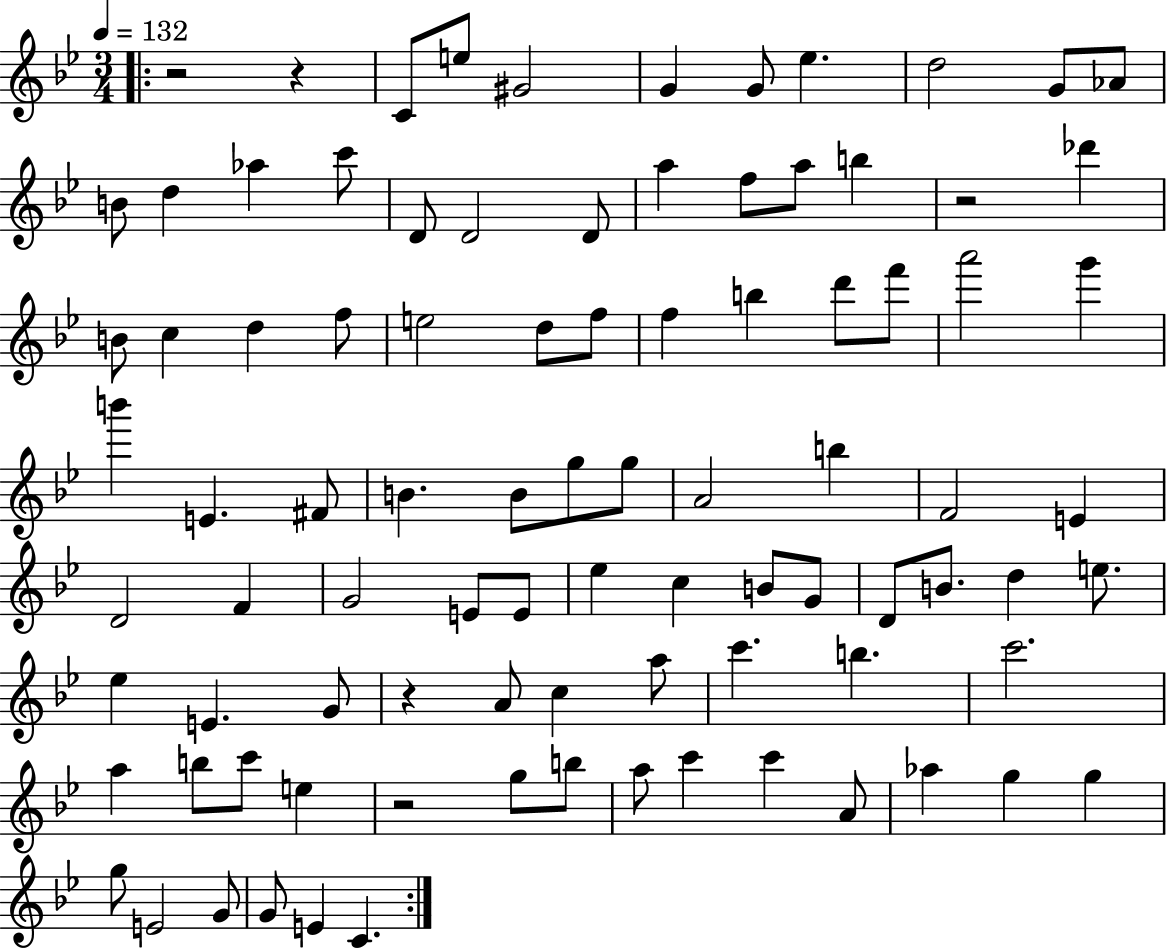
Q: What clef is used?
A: treble